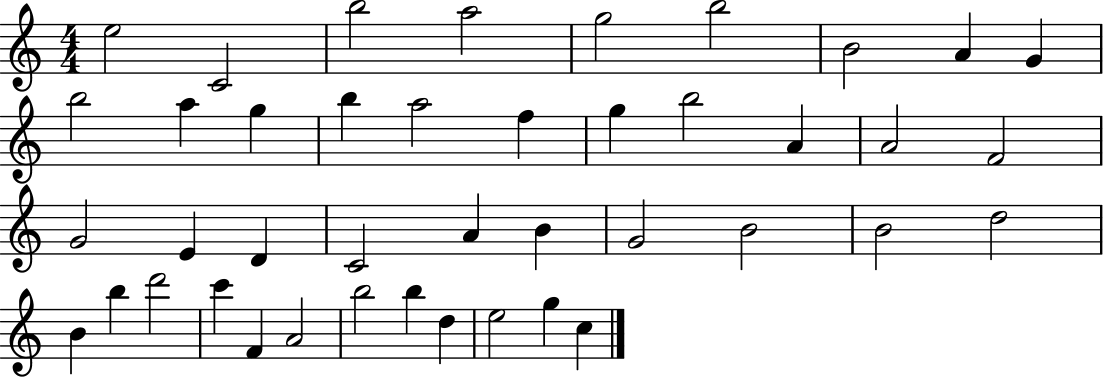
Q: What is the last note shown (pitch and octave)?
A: C5